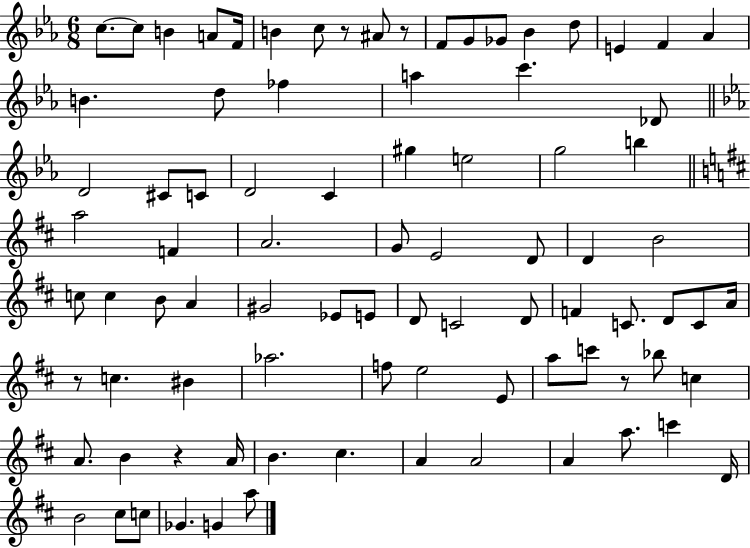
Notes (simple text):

C5/e. C5/e B4/q A4/e F4/s B4/q C5/e R/e A#4/e R/e F4/e G4/e Gb4/e Bb4/q D5/e E4/q F4/q Ab4/q B4/q. D5/e Fb5/q A5/q C6/q. Db4/e D4/h C#4/e C4/e D4/h C4/q G#5/q E5/h G5/h B5/q A5/h F4/q A4/h. G4/e E4/h D4/e D4/q B4/h C5/e C5/q B4/e A4/q G#4/h Eb4/e E4/e D4/e C4/h D4/e F4/q C4/e. D4/e C4/e A4/s R/e C5/q. B#4/q Ab5/h. F5/e E5/h E4/e A5/e C6/e R/e Bb5/e C5/q A4/e. B4/q R/q A4/s B4/q. C#5/q. A4/q A4/h A4/q A5/e. C6/q D4/s B4/h C#5/e C5/e Gb4/q. G4/q A5/e